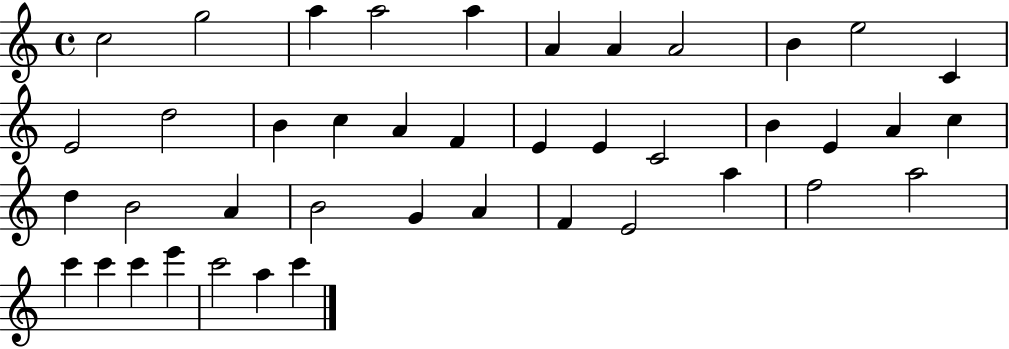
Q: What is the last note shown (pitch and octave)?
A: C6